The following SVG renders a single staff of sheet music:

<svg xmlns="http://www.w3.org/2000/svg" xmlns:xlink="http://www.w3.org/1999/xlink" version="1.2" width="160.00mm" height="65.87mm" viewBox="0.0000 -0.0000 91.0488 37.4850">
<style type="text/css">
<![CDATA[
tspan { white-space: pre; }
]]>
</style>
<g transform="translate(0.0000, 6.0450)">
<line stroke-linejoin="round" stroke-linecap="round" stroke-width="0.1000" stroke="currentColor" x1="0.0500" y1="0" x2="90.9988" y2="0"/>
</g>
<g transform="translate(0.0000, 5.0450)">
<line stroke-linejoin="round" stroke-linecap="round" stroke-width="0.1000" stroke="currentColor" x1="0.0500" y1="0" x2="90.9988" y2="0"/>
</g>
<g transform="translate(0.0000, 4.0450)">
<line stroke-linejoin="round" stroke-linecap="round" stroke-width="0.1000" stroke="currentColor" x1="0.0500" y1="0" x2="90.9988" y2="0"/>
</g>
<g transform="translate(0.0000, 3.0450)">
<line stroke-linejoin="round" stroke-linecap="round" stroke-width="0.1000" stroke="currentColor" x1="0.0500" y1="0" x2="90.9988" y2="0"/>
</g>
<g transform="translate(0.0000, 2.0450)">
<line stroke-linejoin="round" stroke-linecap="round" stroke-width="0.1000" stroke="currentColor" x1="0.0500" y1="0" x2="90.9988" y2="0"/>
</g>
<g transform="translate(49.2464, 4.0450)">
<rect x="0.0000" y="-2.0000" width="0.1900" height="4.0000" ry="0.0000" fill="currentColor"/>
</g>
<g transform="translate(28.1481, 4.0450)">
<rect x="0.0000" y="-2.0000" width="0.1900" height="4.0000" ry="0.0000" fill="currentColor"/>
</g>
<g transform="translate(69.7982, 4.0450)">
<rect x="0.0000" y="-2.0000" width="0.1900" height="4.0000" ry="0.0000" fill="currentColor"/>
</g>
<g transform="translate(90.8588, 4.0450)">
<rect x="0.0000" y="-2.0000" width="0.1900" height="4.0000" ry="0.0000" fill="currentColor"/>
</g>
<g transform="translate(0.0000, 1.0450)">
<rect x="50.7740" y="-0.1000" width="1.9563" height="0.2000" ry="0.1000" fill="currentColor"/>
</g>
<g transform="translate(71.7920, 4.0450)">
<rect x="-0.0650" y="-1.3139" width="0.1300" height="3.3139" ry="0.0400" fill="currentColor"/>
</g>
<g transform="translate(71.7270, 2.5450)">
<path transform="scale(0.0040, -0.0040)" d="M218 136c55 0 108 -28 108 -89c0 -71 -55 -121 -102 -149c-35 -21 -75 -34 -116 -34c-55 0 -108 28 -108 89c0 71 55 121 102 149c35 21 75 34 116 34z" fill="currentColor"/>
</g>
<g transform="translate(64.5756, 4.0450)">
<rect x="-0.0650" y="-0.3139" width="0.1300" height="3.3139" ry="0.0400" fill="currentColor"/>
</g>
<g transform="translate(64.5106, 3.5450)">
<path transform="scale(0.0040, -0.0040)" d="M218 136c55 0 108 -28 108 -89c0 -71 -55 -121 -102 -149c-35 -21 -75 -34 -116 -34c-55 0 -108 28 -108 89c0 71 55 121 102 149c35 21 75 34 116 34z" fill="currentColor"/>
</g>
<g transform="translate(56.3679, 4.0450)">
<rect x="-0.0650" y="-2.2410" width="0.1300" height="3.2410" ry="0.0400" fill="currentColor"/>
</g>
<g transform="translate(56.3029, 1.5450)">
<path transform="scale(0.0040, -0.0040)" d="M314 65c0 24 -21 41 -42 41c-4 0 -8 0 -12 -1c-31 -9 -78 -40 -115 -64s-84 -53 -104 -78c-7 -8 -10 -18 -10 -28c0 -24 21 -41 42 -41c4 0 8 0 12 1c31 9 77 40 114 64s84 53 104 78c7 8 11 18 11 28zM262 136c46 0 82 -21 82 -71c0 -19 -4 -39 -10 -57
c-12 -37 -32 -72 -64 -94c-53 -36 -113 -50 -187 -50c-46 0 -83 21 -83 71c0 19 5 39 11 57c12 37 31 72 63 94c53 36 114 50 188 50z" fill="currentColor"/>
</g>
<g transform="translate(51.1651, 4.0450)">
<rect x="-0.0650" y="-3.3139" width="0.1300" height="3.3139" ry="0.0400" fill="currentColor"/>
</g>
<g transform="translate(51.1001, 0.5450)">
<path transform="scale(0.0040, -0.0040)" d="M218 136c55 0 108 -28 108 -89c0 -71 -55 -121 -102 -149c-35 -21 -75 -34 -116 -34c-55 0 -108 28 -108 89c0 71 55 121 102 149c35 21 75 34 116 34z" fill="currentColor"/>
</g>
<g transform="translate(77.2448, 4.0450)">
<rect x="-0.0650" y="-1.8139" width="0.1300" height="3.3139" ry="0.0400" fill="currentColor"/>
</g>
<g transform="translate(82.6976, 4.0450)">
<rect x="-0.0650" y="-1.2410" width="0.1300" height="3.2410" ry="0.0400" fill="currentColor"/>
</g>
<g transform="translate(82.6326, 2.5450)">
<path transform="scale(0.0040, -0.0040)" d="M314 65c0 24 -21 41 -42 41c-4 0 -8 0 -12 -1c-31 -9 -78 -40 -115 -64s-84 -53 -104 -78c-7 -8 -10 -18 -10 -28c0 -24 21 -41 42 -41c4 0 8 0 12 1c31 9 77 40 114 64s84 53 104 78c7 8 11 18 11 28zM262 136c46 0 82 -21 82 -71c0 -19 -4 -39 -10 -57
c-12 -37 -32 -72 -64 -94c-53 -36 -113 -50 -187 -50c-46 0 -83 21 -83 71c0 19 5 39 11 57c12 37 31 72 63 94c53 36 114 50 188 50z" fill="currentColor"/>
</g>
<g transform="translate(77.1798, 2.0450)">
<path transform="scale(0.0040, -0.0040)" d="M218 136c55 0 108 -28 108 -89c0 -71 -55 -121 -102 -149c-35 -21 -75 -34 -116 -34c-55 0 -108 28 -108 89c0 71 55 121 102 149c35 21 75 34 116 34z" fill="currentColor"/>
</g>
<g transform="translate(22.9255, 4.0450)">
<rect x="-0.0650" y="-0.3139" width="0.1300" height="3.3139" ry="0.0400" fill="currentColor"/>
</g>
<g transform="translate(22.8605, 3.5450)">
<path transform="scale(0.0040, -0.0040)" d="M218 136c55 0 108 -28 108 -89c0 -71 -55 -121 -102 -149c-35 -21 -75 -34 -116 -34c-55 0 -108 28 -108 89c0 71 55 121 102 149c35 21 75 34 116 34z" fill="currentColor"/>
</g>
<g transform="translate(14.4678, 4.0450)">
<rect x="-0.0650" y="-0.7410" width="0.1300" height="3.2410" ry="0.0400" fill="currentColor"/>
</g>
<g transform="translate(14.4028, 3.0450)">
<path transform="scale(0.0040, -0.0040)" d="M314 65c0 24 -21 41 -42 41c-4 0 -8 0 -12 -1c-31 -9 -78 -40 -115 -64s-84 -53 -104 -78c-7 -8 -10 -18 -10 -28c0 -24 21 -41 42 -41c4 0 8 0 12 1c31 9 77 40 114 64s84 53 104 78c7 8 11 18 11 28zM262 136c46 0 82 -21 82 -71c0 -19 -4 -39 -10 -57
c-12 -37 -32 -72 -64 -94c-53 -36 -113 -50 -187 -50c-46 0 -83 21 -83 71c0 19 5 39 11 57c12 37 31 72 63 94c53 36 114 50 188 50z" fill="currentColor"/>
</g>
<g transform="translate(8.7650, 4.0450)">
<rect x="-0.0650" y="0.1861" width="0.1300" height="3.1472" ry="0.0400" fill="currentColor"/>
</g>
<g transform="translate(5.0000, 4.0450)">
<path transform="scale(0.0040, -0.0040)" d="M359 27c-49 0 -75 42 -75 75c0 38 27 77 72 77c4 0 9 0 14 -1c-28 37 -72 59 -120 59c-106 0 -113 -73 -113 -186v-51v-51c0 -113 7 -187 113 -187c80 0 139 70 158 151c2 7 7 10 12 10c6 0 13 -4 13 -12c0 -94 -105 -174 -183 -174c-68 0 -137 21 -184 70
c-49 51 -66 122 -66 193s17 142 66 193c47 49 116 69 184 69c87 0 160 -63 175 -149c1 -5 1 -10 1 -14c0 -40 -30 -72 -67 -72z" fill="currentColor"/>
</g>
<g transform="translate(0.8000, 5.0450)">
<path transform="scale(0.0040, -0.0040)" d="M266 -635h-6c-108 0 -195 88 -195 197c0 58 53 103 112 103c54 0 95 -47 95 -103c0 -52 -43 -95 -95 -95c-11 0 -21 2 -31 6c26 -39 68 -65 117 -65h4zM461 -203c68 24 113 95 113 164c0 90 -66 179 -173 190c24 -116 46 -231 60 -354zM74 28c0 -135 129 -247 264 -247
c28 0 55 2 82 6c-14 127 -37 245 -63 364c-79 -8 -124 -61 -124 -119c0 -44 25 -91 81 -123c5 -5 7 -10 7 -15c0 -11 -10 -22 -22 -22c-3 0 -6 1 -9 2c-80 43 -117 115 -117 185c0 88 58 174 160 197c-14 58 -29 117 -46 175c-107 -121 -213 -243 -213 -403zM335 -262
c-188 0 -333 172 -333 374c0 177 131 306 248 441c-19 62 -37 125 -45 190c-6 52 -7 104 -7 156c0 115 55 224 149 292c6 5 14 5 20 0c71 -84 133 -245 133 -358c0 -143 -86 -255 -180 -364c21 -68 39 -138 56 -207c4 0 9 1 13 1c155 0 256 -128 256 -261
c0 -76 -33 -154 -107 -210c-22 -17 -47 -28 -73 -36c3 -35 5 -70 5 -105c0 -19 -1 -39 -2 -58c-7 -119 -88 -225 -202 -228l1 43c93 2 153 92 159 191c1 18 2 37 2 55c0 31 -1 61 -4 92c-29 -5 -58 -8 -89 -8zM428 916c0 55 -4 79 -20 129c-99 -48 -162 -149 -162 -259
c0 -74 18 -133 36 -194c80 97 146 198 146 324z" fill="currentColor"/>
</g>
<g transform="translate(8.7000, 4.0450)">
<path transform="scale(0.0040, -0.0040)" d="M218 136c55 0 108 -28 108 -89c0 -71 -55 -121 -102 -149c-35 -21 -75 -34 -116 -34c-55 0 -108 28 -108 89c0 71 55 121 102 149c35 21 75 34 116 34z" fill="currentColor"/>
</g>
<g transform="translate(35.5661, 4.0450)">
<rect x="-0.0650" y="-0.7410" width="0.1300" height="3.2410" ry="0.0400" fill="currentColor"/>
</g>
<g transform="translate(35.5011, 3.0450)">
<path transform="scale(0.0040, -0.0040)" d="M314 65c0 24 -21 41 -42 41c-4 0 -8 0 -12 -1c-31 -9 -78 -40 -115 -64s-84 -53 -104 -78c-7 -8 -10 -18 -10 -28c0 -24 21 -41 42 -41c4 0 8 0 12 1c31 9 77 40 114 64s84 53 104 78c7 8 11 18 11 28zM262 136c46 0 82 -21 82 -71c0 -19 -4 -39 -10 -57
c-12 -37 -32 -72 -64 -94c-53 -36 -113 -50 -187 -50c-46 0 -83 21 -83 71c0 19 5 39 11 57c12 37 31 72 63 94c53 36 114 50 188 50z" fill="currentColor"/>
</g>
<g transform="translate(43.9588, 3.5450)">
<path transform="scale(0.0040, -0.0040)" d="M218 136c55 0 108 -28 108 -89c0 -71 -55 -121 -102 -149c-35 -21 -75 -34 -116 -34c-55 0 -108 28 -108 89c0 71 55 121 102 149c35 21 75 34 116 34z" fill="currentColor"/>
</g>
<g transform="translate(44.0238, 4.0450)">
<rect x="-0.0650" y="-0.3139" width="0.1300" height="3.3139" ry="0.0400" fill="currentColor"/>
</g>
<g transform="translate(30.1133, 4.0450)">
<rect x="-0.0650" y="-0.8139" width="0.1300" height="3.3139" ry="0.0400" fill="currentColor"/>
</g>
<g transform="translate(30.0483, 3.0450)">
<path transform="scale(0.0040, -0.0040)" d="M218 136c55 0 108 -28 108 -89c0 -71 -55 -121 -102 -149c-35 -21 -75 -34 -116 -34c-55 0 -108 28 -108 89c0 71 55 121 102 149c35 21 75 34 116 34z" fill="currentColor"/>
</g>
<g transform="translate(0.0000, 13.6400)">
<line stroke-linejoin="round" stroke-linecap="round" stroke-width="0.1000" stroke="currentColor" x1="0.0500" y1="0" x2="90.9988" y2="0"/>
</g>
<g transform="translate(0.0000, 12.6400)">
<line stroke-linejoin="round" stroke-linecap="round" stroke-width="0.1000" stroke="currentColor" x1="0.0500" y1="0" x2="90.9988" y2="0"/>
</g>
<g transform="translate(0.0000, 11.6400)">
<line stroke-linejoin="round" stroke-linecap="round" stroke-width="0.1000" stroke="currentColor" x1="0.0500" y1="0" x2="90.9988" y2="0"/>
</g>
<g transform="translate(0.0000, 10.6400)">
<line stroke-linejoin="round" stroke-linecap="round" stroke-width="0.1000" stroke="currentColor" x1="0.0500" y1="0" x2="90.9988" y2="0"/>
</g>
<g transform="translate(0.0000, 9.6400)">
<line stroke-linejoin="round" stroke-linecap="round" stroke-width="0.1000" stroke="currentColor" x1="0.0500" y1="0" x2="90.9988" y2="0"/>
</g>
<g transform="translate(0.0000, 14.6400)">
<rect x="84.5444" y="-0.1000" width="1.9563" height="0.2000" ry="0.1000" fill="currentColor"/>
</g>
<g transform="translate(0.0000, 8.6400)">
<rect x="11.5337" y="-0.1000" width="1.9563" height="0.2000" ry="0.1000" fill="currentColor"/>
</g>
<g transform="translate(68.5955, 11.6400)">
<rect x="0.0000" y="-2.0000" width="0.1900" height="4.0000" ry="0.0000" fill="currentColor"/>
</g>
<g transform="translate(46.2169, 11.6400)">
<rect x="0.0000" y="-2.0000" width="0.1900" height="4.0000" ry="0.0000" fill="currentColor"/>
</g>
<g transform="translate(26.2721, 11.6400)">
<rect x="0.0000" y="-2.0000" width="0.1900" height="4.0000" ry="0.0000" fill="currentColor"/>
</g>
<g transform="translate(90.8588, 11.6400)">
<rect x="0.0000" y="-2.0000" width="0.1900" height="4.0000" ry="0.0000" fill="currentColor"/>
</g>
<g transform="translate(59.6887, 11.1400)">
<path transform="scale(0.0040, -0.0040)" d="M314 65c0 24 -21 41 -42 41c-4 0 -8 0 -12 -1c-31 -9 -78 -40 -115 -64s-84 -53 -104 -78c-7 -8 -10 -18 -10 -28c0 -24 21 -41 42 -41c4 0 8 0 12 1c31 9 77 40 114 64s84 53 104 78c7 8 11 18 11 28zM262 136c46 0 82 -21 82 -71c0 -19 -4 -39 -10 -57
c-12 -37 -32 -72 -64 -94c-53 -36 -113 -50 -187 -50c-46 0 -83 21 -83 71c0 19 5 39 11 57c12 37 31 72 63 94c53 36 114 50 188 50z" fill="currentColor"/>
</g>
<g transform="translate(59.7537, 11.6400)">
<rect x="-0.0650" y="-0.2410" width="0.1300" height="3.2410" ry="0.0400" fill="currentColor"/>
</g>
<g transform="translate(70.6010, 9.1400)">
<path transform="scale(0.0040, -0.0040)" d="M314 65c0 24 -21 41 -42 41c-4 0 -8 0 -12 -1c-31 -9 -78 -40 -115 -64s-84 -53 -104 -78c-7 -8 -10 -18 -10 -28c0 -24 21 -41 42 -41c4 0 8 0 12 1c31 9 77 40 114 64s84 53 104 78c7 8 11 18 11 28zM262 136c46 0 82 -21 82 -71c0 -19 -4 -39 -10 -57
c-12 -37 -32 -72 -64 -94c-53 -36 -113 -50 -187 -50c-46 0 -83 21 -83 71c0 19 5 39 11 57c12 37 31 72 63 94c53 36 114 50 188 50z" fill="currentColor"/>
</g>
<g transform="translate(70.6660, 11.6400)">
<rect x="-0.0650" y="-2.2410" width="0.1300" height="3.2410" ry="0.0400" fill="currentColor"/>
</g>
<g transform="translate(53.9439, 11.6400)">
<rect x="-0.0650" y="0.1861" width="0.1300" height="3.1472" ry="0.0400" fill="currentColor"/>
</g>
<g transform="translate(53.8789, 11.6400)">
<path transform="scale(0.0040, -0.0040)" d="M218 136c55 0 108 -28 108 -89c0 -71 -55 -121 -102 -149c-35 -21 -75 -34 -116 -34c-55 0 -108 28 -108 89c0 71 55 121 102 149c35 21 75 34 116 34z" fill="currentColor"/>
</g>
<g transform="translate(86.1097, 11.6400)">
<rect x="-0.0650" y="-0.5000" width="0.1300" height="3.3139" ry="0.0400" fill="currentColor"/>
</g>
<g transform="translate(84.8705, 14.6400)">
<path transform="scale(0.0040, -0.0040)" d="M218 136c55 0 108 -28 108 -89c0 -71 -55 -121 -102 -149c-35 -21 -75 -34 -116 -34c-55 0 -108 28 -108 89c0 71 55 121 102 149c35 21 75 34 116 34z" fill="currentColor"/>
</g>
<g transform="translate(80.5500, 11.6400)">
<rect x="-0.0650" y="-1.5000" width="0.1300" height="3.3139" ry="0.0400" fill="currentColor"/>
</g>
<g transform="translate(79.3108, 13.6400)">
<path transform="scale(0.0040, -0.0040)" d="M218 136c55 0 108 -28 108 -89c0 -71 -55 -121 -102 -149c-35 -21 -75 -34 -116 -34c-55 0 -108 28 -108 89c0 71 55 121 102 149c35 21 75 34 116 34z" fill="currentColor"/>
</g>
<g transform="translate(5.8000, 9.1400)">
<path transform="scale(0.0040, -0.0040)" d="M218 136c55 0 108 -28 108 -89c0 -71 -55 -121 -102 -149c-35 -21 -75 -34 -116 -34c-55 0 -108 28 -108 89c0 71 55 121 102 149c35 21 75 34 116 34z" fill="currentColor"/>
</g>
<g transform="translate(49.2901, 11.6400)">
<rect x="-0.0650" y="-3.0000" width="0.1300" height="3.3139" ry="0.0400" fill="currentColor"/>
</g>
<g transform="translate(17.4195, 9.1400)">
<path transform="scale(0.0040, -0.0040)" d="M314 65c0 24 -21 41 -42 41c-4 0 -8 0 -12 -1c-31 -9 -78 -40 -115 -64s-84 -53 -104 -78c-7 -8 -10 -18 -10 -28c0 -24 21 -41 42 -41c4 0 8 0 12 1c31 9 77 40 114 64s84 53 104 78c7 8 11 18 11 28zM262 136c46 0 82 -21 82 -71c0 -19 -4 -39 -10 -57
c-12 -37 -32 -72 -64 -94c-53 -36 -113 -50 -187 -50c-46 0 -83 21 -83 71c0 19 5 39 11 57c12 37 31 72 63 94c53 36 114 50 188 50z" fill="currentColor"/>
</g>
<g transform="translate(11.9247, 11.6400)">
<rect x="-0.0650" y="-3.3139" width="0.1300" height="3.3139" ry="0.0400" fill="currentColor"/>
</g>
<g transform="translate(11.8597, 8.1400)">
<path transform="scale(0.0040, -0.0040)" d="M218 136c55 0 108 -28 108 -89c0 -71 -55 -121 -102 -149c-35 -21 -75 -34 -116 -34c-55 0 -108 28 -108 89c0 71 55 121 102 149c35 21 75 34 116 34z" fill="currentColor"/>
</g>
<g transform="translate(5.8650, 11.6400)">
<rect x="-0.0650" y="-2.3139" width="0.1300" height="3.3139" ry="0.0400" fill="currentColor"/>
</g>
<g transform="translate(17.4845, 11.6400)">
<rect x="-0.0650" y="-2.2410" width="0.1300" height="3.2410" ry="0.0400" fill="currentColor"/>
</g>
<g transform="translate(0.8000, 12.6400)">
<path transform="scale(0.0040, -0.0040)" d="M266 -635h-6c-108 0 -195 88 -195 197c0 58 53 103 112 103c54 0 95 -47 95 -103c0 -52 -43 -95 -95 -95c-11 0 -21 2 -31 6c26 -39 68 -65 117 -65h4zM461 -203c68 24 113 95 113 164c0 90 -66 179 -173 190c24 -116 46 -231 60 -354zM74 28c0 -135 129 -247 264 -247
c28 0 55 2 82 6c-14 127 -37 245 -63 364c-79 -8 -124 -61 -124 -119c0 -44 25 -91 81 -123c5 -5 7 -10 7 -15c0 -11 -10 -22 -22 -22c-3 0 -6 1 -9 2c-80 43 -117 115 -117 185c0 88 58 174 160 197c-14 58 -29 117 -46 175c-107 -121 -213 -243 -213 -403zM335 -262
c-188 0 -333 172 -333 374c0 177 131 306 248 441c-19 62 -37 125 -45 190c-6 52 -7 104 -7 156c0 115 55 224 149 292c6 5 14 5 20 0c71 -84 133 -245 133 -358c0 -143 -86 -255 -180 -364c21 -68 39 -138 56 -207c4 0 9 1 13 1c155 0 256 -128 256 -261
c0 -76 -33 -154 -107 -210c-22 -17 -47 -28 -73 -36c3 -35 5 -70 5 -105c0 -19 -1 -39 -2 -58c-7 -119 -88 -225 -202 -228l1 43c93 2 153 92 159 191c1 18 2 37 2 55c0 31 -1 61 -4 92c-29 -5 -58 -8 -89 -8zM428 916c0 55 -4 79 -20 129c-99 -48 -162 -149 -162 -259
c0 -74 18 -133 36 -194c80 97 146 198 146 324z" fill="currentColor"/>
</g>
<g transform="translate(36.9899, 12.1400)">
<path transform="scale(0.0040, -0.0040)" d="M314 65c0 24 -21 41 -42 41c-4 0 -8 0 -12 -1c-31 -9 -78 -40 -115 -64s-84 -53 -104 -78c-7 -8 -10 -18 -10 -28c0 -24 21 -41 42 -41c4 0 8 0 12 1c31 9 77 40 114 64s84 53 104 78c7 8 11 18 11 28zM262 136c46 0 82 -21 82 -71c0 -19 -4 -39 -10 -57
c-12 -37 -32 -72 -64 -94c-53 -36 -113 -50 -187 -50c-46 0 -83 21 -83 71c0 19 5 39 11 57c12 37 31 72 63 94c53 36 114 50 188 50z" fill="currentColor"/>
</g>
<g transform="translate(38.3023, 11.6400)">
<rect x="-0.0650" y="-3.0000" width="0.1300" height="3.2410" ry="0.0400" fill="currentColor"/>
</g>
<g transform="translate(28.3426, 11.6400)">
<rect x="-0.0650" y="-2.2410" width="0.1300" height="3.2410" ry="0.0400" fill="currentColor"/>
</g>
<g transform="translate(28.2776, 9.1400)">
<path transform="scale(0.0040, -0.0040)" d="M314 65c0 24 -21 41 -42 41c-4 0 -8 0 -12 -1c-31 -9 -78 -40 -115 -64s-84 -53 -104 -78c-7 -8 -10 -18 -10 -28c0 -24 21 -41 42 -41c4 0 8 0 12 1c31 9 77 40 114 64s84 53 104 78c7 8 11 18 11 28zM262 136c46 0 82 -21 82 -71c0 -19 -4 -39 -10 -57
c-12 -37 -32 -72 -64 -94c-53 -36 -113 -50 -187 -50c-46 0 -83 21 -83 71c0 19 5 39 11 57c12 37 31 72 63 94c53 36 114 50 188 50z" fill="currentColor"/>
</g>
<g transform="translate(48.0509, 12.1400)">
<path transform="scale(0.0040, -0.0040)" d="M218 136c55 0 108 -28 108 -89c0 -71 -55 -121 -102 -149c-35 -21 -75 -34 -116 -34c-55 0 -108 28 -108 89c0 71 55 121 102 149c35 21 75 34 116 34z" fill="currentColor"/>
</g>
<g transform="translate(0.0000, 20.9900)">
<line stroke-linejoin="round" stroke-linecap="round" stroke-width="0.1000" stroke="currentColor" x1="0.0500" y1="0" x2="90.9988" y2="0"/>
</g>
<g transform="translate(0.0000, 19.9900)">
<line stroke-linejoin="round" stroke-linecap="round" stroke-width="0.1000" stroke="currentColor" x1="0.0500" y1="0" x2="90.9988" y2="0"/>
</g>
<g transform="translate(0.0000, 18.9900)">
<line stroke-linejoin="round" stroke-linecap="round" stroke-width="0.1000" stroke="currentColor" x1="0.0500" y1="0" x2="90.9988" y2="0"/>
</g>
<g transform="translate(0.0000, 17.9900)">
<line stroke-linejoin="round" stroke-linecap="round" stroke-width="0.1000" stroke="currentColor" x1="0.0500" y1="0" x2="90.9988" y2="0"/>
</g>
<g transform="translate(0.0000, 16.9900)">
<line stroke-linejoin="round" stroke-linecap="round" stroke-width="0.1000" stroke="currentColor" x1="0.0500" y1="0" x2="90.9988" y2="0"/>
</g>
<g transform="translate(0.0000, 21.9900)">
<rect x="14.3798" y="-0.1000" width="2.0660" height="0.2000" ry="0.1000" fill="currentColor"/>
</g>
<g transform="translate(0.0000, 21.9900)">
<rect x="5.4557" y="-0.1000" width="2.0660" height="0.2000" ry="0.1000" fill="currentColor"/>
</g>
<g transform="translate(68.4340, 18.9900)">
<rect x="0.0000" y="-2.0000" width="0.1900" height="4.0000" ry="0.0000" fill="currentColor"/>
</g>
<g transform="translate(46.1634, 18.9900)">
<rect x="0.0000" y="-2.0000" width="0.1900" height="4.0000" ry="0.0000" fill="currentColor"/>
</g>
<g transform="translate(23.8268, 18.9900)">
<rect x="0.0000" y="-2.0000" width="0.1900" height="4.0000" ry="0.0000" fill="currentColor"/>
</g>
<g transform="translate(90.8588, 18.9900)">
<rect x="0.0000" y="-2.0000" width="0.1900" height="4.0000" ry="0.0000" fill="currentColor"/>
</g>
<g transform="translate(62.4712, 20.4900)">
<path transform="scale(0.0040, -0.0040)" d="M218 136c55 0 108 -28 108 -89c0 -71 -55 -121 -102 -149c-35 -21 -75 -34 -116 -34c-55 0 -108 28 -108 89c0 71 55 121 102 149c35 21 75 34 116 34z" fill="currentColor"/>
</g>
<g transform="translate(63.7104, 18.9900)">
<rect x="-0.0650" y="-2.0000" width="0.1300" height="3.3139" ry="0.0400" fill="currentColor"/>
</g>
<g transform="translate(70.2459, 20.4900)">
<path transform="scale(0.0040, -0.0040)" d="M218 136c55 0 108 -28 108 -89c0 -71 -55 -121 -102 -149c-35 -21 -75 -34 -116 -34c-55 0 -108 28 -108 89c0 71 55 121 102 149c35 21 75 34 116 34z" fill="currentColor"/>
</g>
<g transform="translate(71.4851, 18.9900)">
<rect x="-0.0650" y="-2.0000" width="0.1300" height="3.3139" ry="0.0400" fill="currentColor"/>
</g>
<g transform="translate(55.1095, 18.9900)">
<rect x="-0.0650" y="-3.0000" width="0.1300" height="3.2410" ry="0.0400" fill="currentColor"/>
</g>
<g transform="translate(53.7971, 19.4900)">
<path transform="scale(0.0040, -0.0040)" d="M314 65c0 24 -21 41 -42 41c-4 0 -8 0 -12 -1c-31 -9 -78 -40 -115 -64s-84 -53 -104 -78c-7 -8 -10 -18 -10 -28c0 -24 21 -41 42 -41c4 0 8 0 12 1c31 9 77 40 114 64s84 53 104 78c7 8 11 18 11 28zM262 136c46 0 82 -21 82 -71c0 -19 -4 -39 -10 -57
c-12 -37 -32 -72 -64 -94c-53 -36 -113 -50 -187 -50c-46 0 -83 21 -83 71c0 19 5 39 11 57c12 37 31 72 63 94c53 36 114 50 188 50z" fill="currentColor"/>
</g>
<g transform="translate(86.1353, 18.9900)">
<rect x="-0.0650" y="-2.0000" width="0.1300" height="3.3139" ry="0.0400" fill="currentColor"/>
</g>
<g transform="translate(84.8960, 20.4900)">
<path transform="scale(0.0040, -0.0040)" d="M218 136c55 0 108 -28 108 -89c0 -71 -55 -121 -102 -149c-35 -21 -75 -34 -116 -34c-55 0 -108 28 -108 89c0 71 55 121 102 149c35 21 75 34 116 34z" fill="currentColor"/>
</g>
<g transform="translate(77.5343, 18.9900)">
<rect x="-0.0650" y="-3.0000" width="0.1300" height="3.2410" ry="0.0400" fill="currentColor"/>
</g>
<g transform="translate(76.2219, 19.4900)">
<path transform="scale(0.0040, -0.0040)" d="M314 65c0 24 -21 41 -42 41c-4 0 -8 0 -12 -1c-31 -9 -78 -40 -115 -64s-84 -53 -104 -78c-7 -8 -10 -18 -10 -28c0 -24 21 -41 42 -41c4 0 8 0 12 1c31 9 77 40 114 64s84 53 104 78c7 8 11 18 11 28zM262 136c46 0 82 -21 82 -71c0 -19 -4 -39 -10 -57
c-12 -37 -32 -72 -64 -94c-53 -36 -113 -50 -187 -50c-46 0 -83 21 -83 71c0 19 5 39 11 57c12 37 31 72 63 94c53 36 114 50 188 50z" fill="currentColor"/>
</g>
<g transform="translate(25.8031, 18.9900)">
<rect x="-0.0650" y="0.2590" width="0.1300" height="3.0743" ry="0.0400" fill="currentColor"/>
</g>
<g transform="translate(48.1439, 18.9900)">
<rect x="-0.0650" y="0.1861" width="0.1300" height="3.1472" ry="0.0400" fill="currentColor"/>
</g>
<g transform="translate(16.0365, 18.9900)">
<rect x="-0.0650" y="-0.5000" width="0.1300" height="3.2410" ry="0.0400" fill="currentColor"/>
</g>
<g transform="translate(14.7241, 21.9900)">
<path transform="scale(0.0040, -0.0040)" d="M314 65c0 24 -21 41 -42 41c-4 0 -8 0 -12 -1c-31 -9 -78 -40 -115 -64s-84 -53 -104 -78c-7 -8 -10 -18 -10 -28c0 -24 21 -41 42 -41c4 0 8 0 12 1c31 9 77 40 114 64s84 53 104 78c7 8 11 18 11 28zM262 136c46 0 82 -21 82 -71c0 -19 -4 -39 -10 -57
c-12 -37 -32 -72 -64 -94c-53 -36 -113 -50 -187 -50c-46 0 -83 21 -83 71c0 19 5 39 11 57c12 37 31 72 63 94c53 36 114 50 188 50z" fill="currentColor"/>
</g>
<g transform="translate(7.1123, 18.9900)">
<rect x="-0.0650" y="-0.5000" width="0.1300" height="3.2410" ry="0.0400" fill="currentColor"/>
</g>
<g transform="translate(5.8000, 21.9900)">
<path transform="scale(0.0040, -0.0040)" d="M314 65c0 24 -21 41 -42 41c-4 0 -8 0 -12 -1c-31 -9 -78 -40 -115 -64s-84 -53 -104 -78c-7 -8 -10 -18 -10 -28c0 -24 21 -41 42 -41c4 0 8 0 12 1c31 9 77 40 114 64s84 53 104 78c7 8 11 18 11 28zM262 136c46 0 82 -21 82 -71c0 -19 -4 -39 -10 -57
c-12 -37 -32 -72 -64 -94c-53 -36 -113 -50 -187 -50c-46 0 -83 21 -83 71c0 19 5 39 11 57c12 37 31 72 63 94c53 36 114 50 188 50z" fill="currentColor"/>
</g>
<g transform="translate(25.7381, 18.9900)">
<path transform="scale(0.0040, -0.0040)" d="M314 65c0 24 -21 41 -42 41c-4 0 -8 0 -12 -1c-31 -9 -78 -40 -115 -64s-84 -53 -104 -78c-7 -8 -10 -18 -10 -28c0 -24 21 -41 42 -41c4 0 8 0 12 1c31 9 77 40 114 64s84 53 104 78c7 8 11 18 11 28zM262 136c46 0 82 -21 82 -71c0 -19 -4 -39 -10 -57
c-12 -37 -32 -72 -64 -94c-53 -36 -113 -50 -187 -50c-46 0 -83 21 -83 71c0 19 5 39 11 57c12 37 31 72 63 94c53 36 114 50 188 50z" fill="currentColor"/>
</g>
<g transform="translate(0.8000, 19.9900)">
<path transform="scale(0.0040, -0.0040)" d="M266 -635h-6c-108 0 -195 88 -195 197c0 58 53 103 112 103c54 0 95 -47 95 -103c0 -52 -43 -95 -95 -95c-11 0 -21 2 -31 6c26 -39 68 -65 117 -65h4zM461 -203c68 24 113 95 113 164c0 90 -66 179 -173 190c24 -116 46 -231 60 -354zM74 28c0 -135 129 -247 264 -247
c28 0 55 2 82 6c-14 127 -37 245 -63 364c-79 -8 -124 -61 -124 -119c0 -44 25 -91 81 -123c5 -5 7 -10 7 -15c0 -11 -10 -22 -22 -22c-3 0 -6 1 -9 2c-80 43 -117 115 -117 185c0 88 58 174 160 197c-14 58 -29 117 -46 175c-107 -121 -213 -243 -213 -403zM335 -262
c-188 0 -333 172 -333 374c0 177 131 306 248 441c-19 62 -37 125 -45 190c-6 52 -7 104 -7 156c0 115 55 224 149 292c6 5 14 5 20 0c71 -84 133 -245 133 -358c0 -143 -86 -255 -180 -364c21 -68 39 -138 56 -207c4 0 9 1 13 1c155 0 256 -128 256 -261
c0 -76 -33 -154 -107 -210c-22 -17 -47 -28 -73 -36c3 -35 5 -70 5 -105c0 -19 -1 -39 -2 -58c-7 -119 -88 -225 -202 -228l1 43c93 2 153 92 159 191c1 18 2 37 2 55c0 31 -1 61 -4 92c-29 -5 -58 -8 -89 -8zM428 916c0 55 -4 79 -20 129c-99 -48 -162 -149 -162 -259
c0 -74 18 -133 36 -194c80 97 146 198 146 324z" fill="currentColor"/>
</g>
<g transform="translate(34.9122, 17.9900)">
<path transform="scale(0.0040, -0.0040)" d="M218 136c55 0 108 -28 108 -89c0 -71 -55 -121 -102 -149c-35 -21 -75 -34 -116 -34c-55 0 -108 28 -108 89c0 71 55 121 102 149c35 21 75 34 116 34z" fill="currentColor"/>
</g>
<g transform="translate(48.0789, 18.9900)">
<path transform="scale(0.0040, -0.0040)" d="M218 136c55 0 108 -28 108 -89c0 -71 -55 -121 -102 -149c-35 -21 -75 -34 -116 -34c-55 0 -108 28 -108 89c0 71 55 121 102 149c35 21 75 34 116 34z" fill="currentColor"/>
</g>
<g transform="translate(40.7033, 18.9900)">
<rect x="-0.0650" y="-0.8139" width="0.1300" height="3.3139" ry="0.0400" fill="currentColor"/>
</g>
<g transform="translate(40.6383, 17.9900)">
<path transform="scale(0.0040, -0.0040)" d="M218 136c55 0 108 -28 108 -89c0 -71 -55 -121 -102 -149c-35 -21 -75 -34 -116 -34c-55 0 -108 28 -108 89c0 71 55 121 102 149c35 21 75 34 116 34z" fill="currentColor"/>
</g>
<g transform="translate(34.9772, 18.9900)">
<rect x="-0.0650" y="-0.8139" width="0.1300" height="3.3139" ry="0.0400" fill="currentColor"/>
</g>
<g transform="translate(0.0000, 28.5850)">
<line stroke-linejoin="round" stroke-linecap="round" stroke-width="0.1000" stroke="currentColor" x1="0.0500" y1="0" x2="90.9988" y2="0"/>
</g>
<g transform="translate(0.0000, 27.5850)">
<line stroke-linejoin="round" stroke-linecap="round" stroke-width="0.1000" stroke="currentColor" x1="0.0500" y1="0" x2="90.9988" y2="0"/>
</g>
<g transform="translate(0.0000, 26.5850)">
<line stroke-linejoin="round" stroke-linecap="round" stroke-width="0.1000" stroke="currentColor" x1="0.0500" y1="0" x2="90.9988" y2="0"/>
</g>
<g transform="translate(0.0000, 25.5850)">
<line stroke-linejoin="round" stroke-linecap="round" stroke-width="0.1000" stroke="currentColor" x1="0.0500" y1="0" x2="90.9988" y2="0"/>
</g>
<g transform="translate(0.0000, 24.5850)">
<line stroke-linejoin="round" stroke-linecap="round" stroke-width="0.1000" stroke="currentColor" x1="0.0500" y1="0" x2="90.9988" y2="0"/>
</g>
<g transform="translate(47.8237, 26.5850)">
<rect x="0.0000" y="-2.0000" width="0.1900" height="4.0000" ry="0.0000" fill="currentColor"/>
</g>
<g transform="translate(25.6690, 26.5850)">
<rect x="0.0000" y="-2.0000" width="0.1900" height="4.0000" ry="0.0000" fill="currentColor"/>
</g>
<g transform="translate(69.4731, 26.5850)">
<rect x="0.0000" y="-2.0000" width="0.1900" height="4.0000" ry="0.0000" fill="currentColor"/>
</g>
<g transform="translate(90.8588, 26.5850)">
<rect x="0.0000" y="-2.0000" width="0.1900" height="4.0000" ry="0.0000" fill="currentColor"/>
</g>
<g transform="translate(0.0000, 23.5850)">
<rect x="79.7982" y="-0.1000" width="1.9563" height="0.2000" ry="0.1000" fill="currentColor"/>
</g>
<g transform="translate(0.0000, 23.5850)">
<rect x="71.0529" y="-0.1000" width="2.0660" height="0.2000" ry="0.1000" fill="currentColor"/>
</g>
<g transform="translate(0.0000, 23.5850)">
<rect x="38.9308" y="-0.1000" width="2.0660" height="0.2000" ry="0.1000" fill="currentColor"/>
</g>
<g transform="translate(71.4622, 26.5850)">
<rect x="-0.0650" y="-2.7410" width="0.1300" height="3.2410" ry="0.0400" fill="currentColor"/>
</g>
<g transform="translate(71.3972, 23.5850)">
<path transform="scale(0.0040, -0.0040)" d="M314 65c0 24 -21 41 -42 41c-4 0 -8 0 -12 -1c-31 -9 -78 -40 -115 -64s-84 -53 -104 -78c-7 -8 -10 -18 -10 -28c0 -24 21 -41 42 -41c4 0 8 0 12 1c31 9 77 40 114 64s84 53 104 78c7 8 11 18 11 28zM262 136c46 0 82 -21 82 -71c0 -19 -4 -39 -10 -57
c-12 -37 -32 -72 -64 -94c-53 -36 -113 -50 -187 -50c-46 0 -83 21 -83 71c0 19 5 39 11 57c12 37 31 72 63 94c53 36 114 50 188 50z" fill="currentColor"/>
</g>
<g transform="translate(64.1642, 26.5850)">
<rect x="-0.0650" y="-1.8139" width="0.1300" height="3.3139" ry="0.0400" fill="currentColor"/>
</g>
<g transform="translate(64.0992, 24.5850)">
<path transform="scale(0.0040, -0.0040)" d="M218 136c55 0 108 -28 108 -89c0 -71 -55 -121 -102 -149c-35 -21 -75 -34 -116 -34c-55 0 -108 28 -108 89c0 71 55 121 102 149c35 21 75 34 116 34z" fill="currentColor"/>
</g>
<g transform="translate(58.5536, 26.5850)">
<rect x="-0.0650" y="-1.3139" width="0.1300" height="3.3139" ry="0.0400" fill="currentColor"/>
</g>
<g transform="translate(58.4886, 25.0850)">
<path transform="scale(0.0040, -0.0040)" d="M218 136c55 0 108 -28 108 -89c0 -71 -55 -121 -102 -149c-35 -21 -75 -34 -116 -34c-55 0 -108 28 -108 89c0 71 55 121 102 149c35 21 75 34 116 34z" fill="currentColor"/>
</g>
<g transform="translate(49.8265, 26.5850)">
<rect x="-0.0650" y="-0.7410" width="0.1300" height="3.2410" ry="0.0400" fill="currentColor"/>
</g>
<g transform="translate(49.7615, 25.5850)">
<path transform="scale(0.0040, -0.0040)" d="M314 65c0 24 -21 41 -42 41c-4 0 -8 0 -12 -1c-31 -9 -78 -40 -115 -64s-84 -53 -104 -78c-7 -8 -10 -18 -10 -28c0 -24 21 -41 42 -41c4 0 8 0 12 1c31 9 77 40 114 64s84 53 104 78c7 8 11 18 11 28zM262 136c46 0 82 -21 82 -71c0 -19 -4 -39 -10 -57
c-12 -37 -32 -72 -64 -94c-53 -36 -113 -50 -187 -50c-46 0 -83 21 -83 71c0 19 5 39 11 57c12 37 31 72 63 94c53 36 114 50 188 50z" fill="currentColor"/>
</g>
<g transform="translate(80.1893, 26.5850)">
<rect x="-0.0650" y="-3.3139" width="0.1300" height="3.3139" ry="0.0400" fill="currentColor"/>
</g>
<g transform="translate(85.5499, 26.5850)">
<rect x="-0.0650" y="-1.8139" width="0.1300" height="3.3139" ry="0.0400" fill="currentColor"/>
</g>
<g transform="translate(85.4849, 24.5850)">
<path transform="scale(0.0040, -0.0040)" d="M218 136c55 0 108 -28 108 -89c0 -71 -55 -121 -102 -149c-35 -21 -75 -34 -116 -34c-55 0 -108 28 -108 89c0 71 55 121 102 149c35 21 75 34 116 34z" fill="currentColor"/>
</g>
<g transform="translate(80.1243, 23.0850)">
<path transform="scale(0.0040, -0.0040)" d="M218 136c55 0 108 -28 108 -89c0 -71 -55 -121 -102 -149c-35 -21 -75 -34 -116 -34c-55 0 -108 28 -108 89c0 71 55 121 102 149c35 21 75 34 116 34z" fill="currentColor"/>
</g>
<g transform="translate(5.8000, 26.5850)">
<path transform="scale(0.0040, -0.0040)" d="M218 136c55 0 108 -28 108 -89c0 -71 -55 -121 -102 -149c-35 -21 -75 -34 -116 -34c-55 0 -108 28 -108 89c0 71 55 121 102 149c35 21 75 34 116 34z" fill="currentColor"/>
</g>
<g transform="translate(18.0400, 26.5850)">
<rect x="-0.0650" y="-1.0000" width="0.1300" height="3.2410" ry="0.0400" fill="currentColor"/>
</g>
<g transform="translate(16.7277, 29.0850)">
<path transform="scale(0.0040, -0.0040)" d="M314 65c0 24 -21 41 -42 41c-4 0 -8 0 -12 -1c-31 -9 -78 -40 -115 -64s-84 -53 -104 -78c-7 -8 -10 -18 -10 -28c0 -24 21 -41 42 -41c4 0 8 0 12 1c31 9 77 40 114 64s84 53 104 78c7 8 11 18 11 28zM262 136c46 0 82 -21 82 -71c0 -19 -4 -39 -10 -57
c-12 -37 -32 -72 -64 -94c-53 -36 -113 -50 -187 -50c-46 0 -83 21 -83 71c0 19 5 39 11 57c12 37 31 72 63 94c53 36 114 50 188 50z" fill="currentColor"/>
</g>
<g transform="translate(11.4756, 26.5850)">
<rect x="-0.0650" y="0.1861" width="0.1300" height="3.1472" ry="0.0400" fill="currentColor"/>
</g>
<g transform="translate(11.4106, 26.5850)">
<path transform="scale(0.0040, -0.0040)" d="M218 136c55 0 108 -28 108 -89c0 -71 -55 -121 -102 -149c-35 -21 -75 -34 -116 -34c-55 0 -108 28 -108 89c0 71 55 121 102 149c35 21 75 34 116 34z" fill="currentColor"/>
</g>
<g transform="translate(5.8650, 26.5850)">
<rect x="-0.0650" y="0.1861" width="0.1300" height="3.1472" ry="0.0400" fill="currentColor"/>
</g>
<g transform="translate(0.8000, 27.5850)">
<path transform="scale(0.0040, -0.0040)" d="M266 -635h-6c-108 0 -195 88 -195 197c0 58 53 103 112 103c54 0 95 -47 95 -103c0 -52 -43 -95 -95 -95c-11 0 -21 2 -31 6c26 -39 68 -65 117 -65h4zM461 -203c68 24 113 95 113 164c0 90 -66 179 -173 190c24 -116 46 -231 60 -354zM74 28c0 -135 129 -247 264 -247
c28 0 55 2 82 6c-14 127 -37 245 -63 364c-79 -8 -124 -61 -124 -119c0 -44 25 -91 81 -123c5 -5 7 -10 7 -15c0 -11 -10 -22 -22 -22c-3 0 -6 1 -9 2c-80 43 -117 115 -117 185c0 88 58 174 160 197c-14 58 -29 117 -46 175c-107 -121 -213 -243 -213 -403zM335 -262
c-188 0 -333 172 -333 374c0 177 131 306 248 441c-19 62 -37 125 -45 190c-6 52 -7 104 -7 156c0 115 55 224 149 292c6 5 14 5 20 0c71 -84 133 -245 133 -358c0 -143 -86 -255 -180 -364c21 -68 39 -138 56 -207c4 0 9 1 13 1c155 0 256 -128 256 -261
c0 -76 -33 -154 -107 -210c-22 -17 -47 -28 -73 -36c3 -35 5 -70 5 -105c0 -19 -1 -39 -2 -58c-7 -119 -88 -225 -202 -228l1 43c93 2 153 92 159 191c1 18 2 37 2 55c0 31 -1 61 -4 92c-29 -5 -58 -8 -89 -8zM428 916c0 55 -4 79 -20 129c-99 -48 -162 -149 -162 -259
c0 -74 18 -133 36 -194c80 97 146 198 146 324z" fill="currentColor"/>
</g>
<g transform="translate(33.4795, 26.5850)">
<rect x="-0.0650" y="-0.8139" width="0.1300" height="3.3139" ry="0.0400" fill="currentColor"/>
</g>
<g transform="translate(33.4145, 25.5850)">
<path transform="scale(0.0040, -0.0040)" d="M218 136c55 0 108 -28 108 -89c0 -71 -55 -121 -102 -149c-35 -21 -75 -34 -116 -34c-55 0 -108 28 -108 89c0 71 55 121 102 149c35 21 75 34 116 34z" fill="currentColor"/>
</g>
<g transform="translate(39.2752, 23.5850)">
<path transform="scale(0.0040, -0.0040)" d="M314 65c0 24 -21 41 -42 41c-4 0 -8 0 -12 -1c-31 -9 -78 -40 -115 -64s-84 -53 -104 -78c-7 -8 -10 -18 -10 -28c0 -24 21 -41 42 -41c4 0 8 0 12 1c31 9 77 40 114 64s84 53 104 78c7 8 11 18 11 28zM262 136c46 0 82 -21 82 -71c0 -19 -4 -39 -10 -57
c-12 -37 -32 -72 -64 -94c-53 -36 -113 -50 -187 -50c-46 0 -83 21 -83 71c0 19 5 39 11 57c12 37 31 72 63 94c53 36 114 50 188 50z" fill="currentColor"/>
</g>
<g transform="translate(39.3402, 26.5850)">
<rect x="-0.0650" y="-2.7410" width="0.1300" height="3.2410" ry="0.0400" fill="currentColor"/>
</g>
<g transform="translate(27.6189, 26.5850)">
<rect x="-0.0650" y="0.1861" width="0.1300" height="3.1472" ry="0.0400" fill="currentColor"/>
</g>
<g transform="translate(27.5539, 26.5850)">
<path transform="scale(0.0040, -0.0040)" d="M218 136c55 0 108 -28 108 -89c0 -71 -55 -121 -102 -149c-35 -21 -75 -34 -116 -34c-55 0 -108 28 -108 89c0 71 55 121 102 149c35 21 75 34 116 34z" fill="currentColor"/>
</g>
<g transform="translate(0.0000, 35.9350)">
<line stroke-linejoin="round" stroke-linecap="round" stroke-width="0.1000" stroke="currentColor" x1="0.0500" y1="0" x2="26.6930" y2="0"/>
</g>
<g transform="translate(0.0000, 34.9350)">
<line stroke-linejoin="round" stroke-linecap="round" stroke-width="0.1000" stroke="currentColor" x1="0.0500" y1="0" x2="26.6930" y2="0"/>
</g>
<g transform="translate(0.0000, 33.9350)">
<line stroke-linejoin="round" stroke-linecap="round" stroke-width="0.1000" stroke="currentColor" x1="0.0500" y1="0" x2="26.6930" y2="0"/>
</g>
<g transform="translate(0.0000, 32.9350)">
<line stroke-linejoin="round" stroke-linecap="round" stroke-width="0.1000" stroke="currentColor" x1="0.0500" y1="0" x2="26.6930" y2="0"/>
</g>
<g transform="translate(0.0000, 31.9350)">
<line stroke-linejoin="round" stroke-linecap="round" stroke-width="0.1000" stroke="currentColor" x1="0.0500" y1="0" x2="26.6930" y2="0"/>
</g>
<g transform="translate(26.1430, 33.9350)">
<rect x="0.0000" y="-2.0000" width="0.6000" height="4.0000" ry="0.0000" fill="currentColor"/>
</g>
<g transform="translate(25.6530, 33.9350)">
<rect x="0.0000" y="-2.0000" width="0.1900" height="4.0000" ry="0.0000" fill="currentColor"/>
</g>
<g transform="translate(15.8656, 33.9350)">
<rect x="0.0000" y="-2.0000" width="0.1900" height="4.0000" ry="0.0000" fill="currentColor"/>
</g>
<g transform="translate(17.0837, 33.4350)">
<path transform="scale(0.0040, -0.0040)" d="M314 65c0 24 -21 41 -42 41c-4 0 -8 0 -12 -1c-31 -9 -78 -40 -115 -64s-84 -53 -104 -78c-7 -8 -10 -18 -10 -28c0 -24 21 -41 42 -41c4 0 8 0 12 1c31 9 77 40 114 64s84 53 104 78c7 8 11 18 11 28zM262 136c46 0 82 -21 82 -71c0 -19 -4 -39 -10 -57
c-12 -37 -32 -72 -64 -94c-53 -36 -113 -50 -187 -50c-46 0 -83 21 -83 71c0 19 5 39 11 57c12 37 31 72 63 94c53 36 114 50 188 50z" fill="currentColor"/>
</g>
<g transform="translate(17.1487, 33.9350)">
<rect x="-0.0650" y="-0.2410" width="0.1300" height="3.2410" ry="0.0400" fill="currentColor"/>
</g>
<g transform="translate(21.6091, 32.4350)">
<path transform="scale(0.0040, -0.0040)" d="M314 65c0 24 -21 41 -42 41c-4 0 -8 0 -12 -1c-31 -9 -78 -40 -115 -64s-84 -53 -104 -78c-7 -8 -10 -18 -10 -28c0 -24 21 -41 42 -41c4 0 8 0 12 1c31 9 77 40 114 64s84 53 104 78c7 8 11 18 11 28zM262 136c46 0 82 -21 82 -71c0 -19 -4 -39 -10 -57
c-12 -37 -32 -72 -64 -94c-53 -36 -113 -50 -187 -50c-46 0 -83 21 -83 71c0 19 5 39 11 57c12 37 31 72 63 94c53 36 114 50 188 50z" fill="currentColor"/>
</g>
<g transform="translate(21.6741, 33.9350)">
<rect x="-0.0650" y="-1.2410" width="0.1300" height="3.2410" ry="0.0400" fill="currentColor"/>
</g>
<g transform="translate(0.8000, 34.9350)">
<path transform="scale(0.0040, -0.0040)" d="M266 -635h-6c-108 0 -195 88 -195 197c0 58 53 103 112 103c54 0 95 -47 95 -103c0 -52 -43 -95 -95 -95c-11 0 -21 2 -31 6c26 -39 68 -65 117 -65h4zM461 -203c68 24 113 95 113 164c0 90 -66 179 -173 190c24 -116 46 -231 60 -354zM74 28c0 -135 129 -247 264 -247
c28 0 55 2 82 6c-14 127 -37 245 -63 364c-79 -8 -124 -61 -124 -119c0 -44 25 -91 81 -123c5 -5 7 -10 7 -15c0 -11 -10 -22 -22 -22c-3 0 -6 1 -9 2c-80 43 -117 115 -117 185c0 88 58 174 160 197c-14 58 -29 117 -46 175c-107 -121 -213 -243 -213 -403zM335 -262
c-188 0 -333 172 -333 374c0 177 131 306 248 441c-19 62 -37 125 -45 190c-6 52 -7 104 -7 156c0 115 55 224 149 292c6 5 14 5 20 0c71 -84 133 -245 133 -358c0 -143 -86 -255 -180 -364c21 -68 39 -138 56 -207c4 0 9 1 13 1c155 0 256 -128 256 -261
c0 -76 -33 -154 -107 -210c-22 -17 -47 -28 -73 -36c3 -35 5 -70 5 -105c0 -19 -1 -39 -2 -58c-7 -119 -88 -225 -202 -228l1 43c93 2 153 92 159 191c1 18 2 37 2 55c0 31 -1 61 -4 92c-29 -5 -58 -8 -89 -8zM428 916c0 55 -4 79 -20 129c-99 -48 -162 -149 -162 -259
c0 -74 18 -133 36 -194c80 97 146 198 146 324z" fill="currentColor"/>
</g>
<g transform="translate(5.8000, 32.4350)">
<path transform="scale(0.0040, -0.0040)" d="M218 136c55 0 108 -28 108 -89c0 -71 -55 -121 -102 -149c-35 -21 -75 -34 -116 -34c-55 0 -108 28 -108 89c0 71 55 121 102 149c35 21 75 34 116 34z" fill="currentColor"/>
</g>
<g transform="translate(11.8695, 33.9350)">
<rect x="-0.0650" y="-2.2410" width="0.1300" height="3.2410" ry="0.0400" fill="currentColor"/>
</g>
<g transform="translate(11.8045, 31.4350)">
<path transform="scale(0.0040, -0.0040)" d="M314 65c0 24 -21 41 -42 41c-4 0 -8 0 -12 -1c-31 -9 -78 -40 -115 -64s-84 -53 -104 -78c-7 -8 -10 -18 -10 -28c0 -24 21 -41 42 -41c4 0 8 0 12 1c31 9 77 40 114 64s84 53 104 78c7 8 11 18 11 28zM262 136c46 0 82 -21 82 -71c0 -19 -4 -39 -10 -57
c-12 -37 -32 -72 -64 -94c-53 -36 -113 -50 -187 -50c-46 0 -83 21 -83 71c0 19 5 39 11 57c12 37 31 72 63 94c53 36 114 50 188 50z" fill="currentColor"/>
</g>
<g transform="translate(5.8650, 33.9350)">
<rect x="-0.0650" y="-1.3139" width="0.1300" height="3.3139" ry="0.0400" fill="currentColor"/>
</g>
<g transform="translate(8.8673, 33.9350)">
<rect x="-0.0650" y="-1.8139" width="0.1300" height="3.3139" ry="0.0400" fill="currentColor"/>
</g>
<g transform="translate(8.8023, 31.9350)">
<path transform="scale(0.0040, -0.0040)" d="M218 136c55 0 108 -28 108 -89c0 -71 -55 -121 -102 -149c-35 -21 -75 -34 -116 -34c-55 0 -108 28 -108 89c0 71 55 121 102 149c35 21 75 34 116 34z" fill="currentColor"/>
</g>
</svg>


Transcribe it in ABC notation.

X:1
T:
M:C
L:1/8
K:C
B2 d4 c2 | d2 d4 c2 | b2 g4 c2 | e2 f2 e4 |
g2 b2 g4 | g4 A4 | A2 B2 c4 | g4 E2 C2 |
C4 C4 | B4 d2 d2 | B2 A4 F2 | F2 A4 F2 |
B2 B2 D4 | B2 d2 a4 | d4 e2 f2 | a4 b2 f2 |
e2 f2 g4 | c4 e4 |]